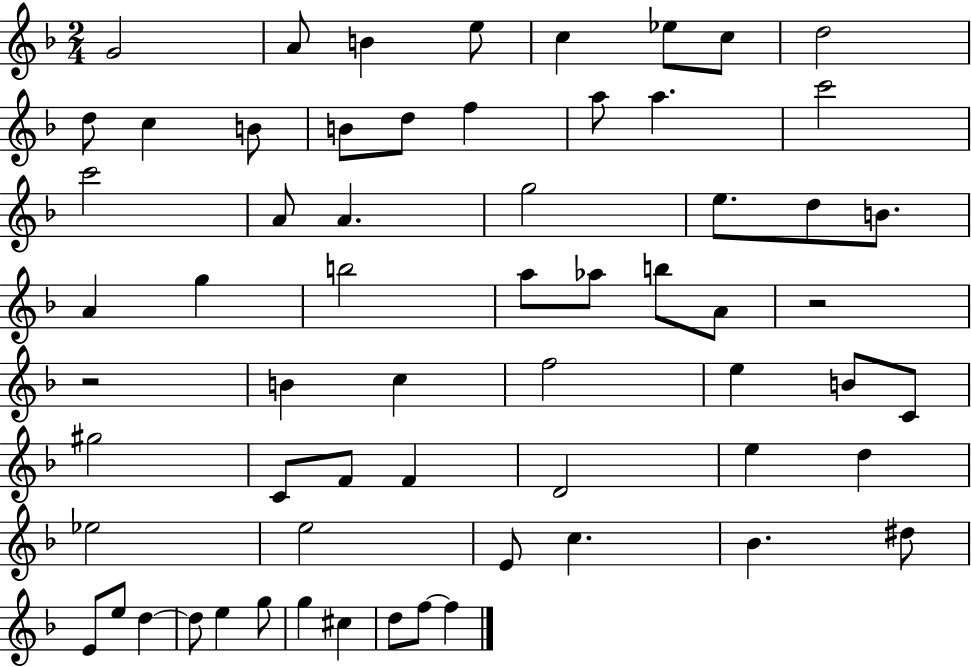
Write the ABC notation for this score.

X:1
T:
M:2/4
L:1/8
K:F
G4 | A =B2 e | c2 _e c | d4 |
d c2 =B | =B d f2 | a a3 | c'4 |
c'4 | A A3 | g4 | e3/2 d =B3/2 |
A2 g2 | =b4 | a _a =b =A | z4 |
z4 | =B2 c2 | f4 | e2 =B C |
^g4 | C F F2 | D4 | e2 d2 |
_e4 | e4 | E c3 | B3 ^d |
E e d2- | d e2 g | g2 ^c2 | d f- f2 |]